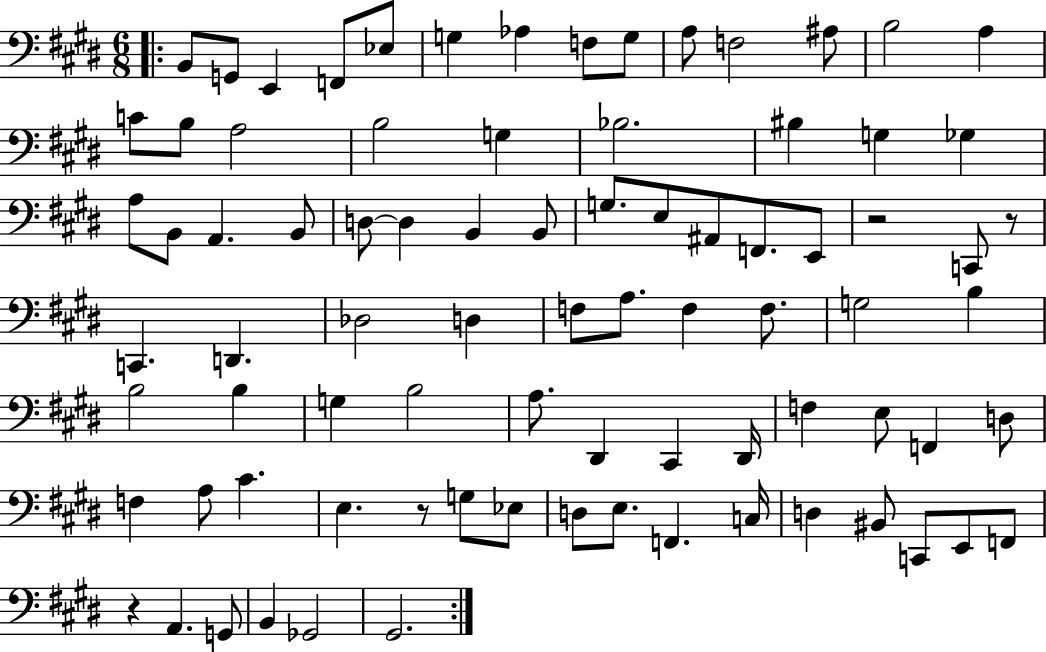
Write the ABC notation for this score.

X:1
T:
M:6/8
L:1/8
K:E clef=bass
|: B,, =G,, E,,2 =F,, _E, | =G,2 _A,2 =F, =G, | A, =F,4 ^A, | B,4 A,2 |
=C B, A,4 | B,4 =G,2 | _B,6 | ^B,2 =G,2 _G,2 |
A, B,, A,,3 B,, | =D,- =D,2 B,,2 B,, | =G,3/2 E, ^A,, =F,,3/2 E,, | z4 =C,, z |
=C,,3 =D,,3 | _D,4 =D,2 | =F, A,3/2 =F,2 =F,3/2 | =G,4 B,2 |
B,4 B,2 | =G,2 B,4 | A,3/2 D,,2 C,,2 D,,/2 | =F,2 E, =F,,2 =D, |
=F,2 A, C3 | E,3 z =G, _E, | =D, E,3/2 =F,,3 =C,/2 | =D,2 ^B,, =C,, E,, =F,, |
z2 A,,3 =G,, | B,,2 _G,,4 | G,,6 :|